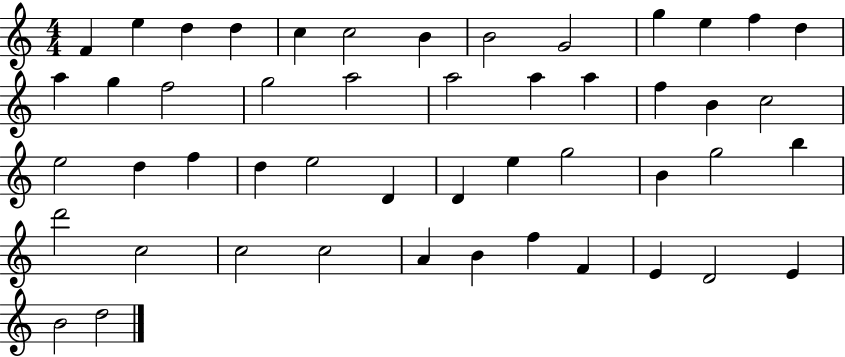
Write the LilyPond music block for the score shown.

{
  \clef treble
  \numericTimeSignature
  \time 4/4
  \key c \major
  f'4 e''4 d''4 d''4 | c''4 c''2 b'4 | b'2 g'2 | g''4 e''4 f''4 d''4 | \break a''4 g''4 f''2 | g''2 a''2 | a''2 a''4 a''4 | f''4 b'4 c''2 | \break e''2 d''4 f''4 | d''4 e''2 d'4 | d'4 e''4 g''2 | b'4 g''2 b''4 | \break d'''2 c''2 | c''2 c''2 | a'4 b'4 f''4 f'4 | e'4 d'2 e'4 | \break b'2 d''2 | \bar "|."
}